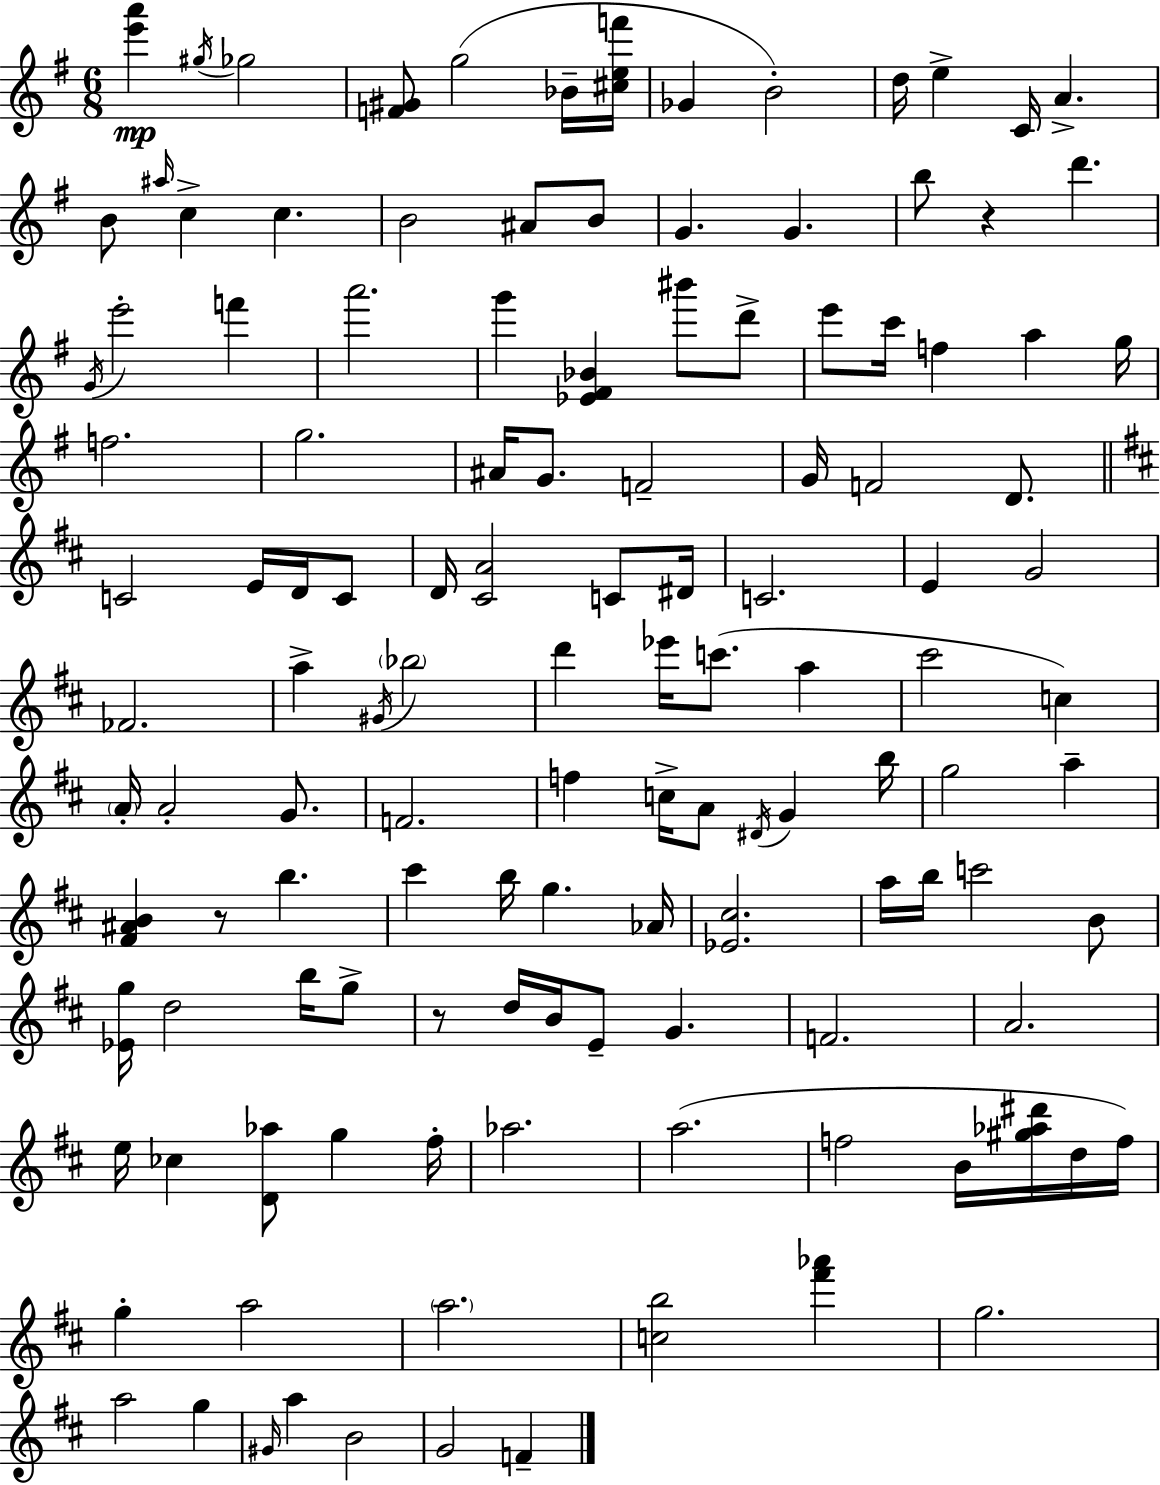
{
  \clef treble
  \numericTimeSignature
  \time 6/8
  \key e \minor
  <e''' a'''>4\mp \acciaccatura { gis''16 } ges''2 | <f' gis'>8 g''2( bes'16-- <cis'' e'' f'''>16 | ges'4 b'2-.) | d''16 e''4-> c'16 a'4.-> | \break b'8 \grace { ais''16 } c''4-> c''4. | b'2 ais'8 b'8 | g'4. g'4. | b''8 r4 d'''4. | \break \acciaccatura { g'16 } e'''2-. f'''4 | a'''2. | g'''4 <ees' fis' bes'>4 bis'''8 d'''8-> | e'''8 c'''16 f''4 a''4 g''16 | \break f''2. | g''2. | ais'16 g'8. f'2-- | g'16 f'2 d'8. | \break \bar "||" \break \key d \major c'2 e'16 d'16 c'8 | d'16 <cis' a'>2 c'8 dis'16 | c'2. | e'4 g'2 | \break fes'2. | a''4-> \acciaccatura { gis'16 } \parenthesize bes''2 | d'''4 ees'''16 c'''8.( a''4 | cis'''2 c''4) | \break \parenthesize a'16-. a'2-. g'8. | f'2. | f''4 c''16-> a'8 \acciaccatura { dis'16 } g'4 b''16 | g''2 a''4-- | \break <fis' ais' b'>4 r8 b''4. | cis'''4 b''16 g''4. aes'16 | <ees' cis''>2. | a''16 b''16 c'''2 b'8 | \break <ees' g''>16 d''2 b''16 g''8-> | r8 d''16 b'16 e'8-- g'4. | f'2. | a'2. | \break e''16 ces''4 <d' aes''>8 g''4 fis''16-. | aes''2. | a''2.( | f''2 b'16 <gis'' aes'' dis'''>16 d''16 f''16) | \break g''4-. a''2 | \parenthesize a''2. | <c'' b''>2 <fis''' aes'''>4 | g''2. | \break a''2 g''4 | \grace { gis'16 } a''4 b'2 | g'2 f'4-- | \bar "|."
}